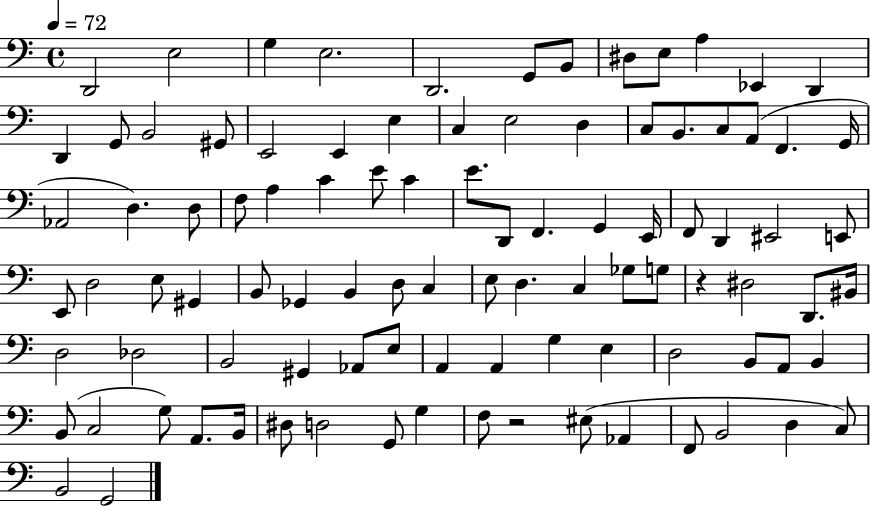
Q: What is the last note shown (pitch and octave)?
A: G2